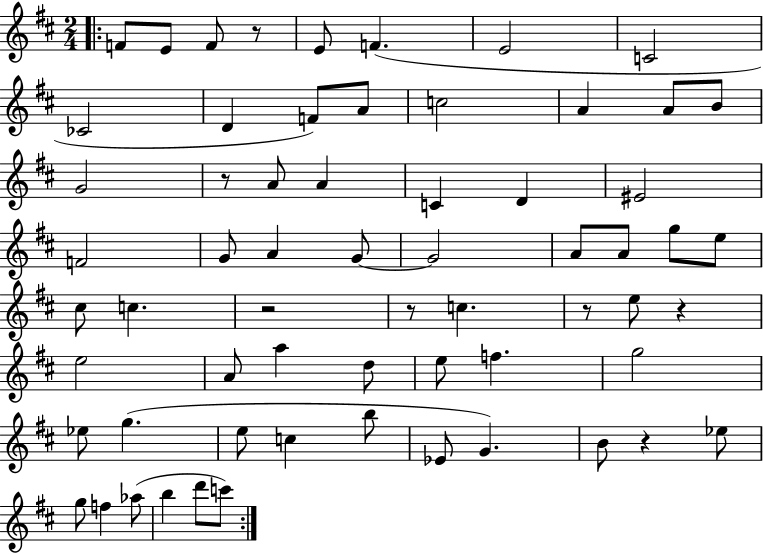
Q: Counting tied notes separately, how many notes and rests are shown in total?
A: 63